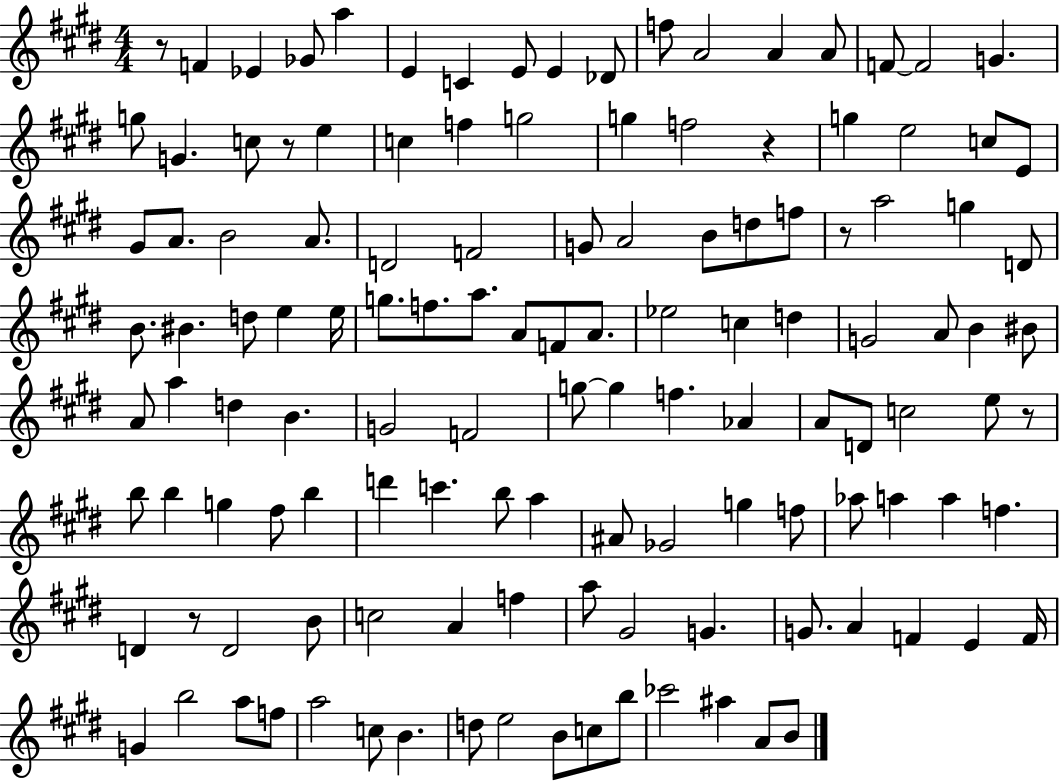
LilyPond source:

{
  \clef treble
  \numericTimeSignature
  \time 4/4
  \key e \major
  r8 f'4 ees'4 ges'8 a''4 | e'4 c'4 e'8 e'4 des'8 | f''8 a'2 a'4 a'8 | f'8~ f'2 g'4. | \break g''8 g'4. c''8 r8 e''4 | c''4 f''4 g''2 | g''4 f''2 r4 | g''4 e''2 c''8 e'8 | \break gis'8 a'8. b'2 a'8. | d'2 f'2 | g'8 a'2 b'8 d''8 f''8 | r8 a''2 g''4 d'8 | \break b'8. bis'4. d''8 e''4 e''16 | g''8. f''8. a''8. a'8 f'8 a'8. | ees''2 c''4 d''4 | g'2 a'8 b'4 bis'8 | \break a'8 a''4 d''4 b'4. | g'2 f'2 | g''8~ g''4 f''4. aes'4 | a'8 d'8 c''2 e''8 r8 | \break b''8 b''4 g''4 fis''8 b''4 | d'''4 c'''4. b''8 a''4 | ais'8 ges'2 g''4 f''8 | aes''8 a''4 a''4 f''4. | \break d'4 r8 d'2 b'8 | c''2 a'4 f''4 | a''8 gis'2 g'4. | g'8. a'4 f'4 e'4 f'16 | \break g'4 b''2 a''8 f''8 | a''2 c''8 b'4. | d''8 e''2 b'8 c''8 b''8 | ces'''2 ais''4 a'8 b'8 | \break \bar "|."
}